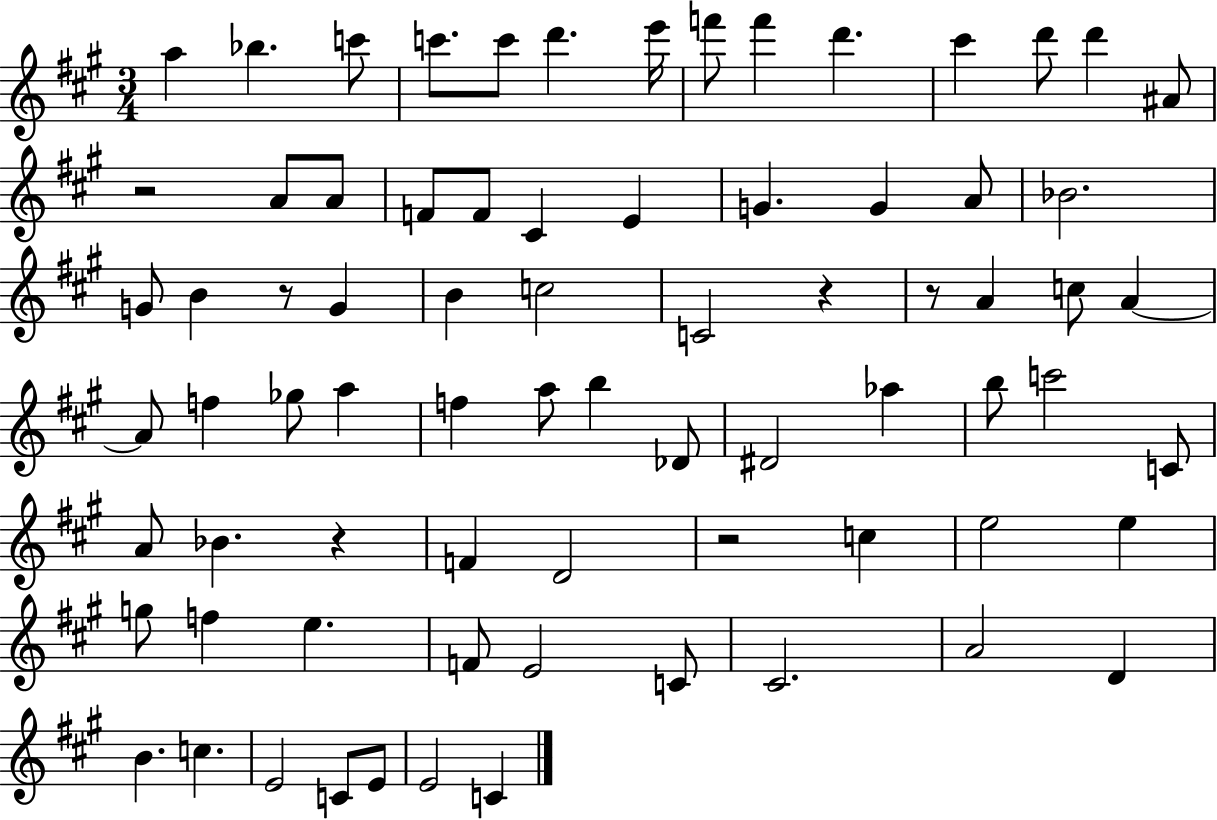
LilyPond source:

{
  \clef treble
  \numericTimeSignature
  \time 3/4
  \key a \major
  a''4 bes''4. c'''8 | c'''8. c'''8 d'''4. e'''16 | f'''8 f'''4 d'''4. | cis'''4 d'''8 d'''4 ais'8 | \break r2 a'8 a'8 | f'8 f'8 cis'4 e'4 | g'4. g'4 a'8 | bes'2. | \break g'8 b'4 r8 g'4 | b'4 c''2 | c'2 r4 | r8 a'4 c''8 a'4~ | \break a'8 f''4 ges''8 a''4 | f''4 a''8 b''4 des'8 | dis'2 aes''4 | b''8 c'''2 c'8 | \break a'8 bes'4. r4 | f'4 d'2 | r2 c''4 | e''2 e''4 | \break g''8 f''4 e''4. | f'8 e'2 c'8 | cis'2. | a'2 d'4 | \break b'4. c''4. | e'2 c'8 e'8 | e'2 c'4 | \bar "|."
}